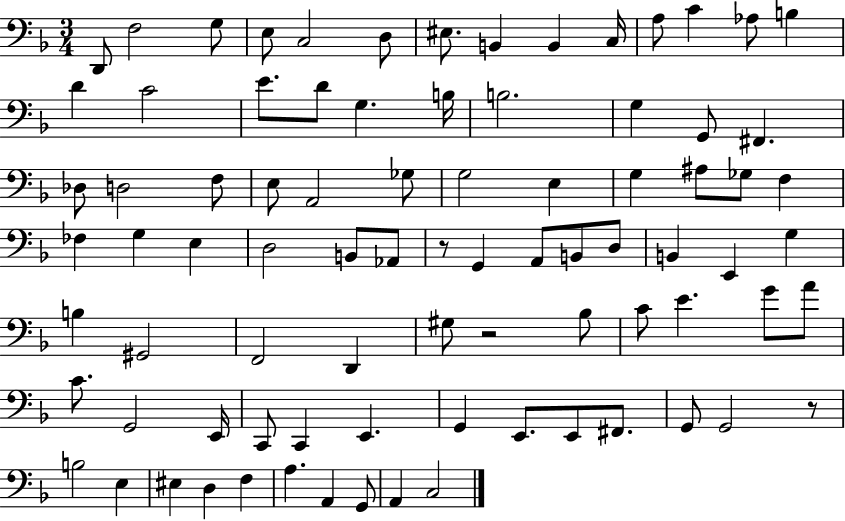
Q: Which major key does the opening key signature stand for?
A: F major